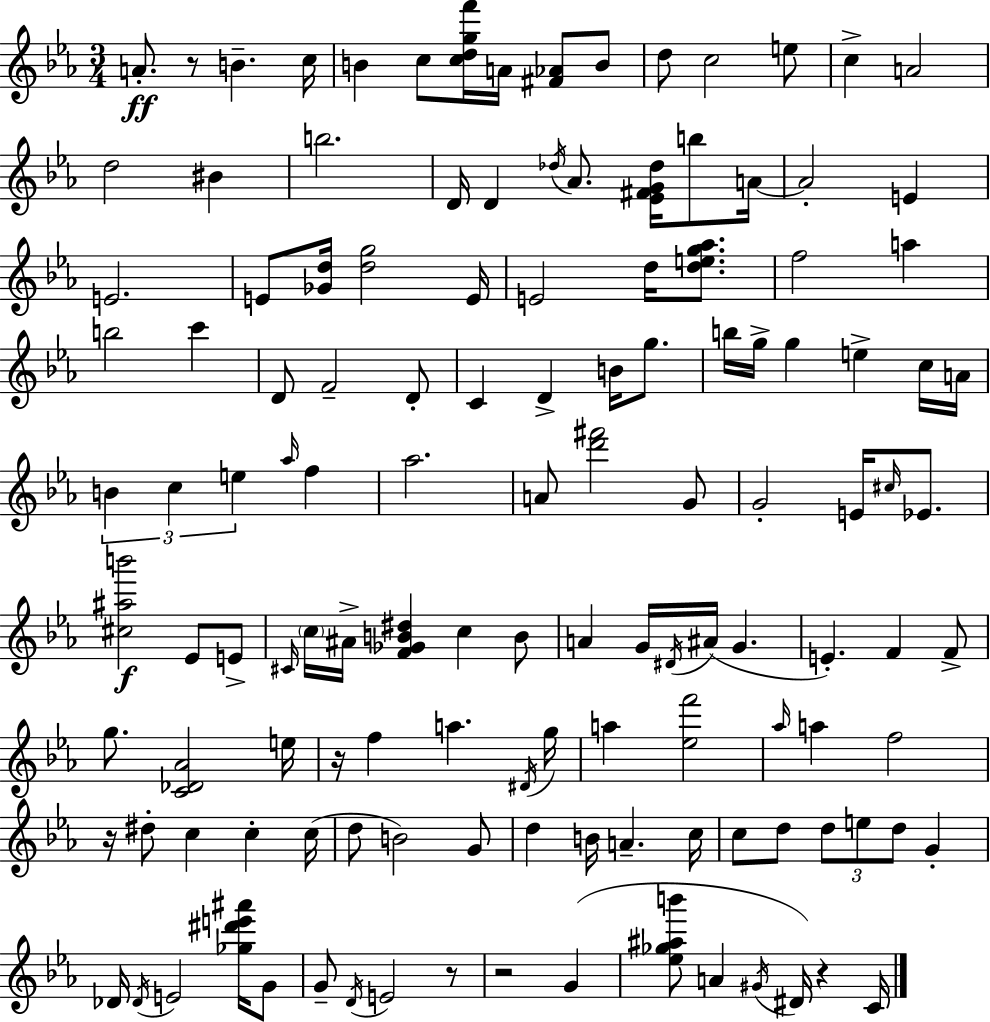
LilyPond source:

{
  \clef treble
  \numericTimeSignature
  \time 3/4
  \key c \minor
  a'8.-.\ff r8 b'4.-- c''16 | b'4 c''8 <c'' d'' g'' f'''>16 a'16 <fis' aes'>8 b'8 | d''8 c''2 e''8 | c''4-> a'2 | \break d''2 bis'4 | b''2. | d'16 d'4 \acciaccatura { des''16 } aes'8. <ees' fis' g' des''>16 b''8 a'16~ | a'2-. e'4 | \break e'2. | e'8 <ges' d''>16 <d'' g''>2 e'16 | e'2 d''16 <d'' e'' g'' aes''>8. | f''2 a''4 | \break b''2 c'''4 | d'8 f'2-- d'8-. | c'4 d'4-> b'16 g''8. | b''16 g''16-> g''4 e''4-> c''16 a'16 | \break \tuplet 3/2 { b'4 c''4 e''4 } \grace { aes''16 } f''4 | aes''2. | a'8 <d''' fis'''>2 g'8 | g'2-. e'16 \grace { cis''16 } ees'8. | \break <cis'' ais'' b'''>2\f ees'8 e'8-> | \grace { cis'16 } \parenthesize c''16 ais'16-> <f' ges' b' dis''>4 c''4 b'8 | a'4 g'16 \acciaccatura { dis'16 }( ais'16 g'4. | e'4.-.) f'4 f'8-> | \break g''8. <c' des' aes'>2 e''16 | r16 f''4 a''4. \acciaccatura { dis'16 } g''16 | a''4 <ees'' f'''>2 | \grace { aes''16 } a''4 f''2 | \break r16 dis''8-. c''4 c''4-. c''16( | d''8 b'2) g'8 | d''4 b'16 a'4.-- c''16 | c''8 d''8 \tuplet 3/2 { d''8 e''8 d''8 } g'4-. | \break des'16 \acciaccatura { des'16 } e'2 <ges'' dis''' e''' ais'''>16 g'8 | g'8-- \acciaccatura { d'16 } e'2 r8 | r2 g'4( | <ees'' ges'' ais'' b'''>8 a'4 \acciaccatura { gis'16 } dis'16) r4 c'16 | \break \bar "|."
}